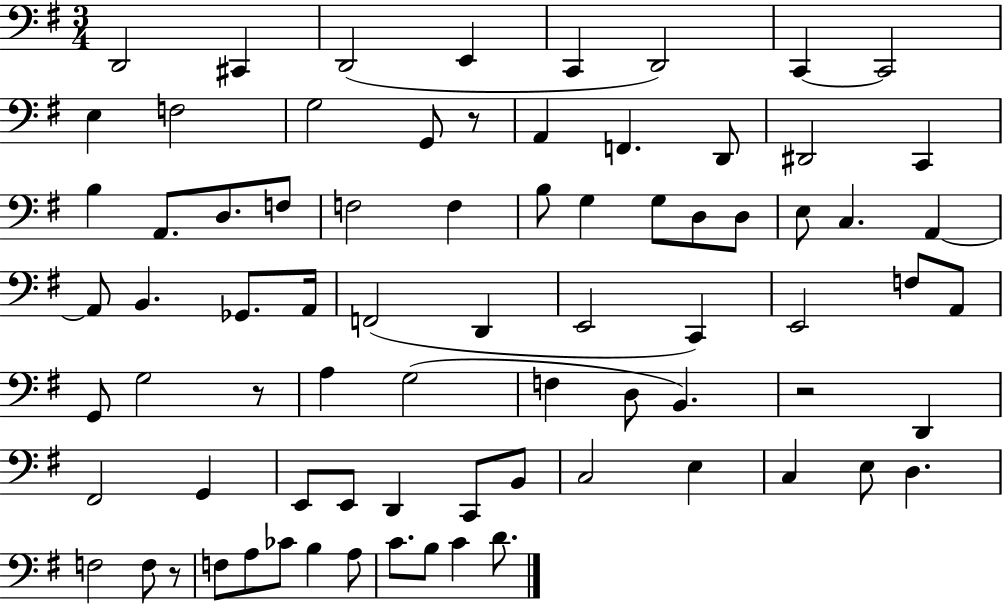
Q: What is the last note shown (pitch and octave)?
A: D4